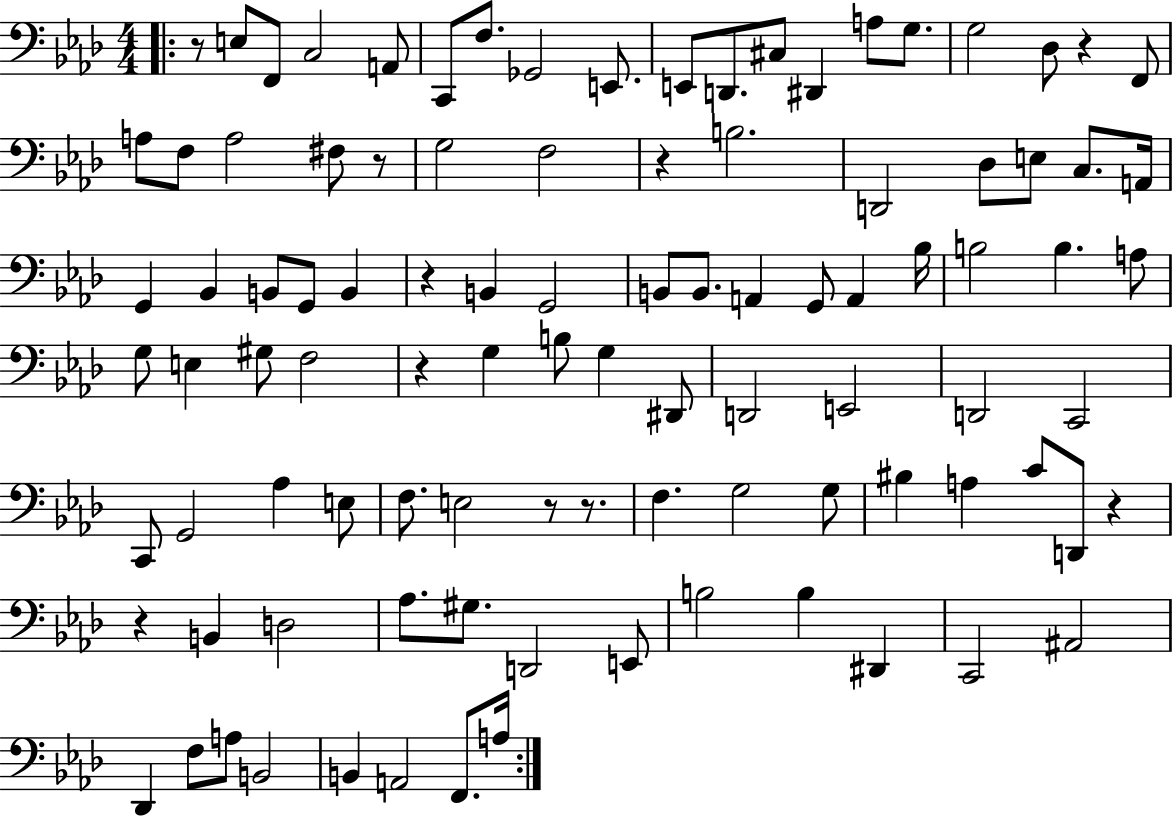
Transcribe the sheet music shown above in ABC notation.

X:1
T:
M:4/4
L:1/8
K:Ab clef=bass
|: z =E, F,, C,4 =A,, | C,, F,3/2 _G,,4 =E,,3/2 | =E,, =D,,3/2 ^C, ^D,,2 =A, G,3/2 | G,4 D, z2 F,, |
=A, F, =A,4 ^F, z | G,4 F,4 | z2 =B,6 | =D,,4 _D, =E, C,3/2 =A,,/2 |
G,,2 B,,2 =B,, G,, =B,,2 | z2 =B,,2 G,,4 | =B,, =B,,3/2 =A,,2 G,, =A,,2 _B,/2 | =B,4 =B,3 =A, |
G, =E,2 ^G, F,4 | z2 G,2 =B, G,2 ^D,, | =D,,4 =E,,4 | =D,,4 C,,4 |
C,, G,,4 A,2 =E, | F,3/2 =E,4 z z3/2 | F,3 G,4 G, | ^B,2 =A,2 C =D,, z2 |
z2 =B,,2 =D,4 | A,3/2 ^G,3/2 =D,,4 =E,, | =B,4 =B,2 ^D,,2 | C,,4 ^A,,4 |
D,,2 F, =A, =B,,4 | =B,,2 =A,,4 F,,3/2 =A,/2 :|